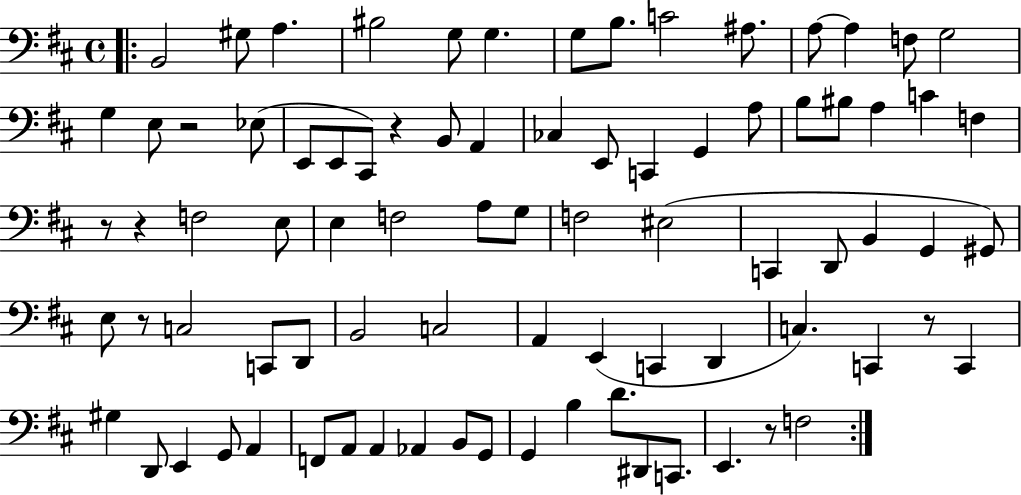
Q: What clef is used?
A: bass